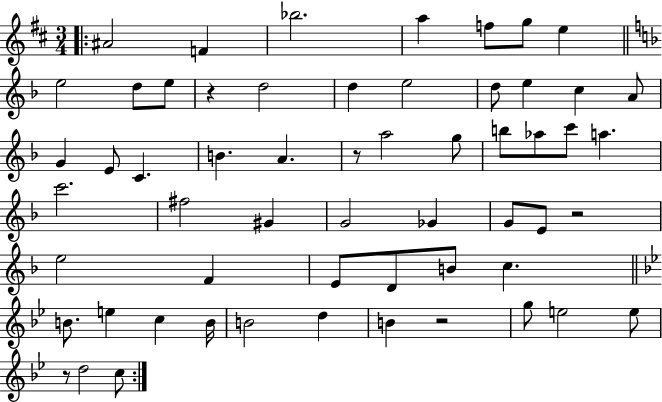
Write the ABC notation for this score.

X:1
T:
M:3/4
L:1/8
K:D
|: ^A4 =F2 | _b6 | a2 =f g e2 ||
K:F
e4 d e | z2 d4 | d2 e4 | d e2 c2 A |
G2 E C3 | =B3 A3 | z a4 g | =b _a c' =a3 |
c'6 | ^f4 ^G2 | G4 _G2 | G E z4 |
e4 F2 | E D =B c3 ||
K:Bb
=B3/2 =e2 c2 =B/2 | =B4 d2 | =B2 z4 | g =e4 =e |
z d4 c :|